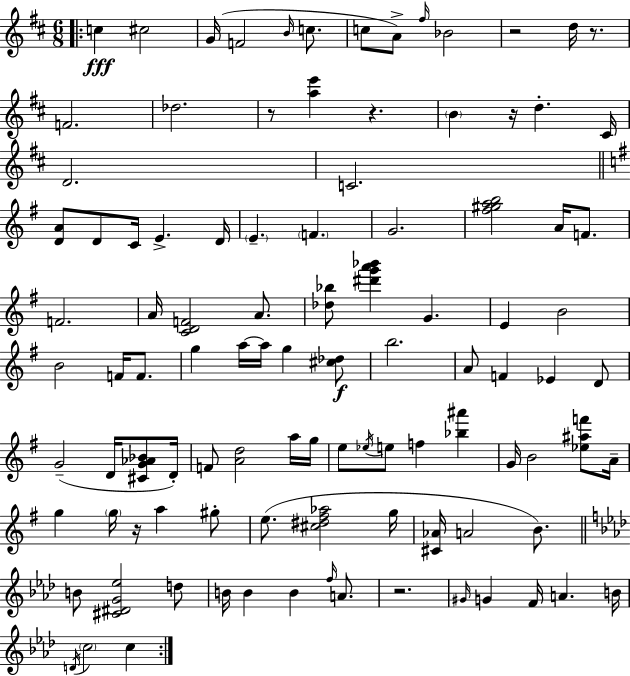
{
  \clef treble
  \numericTimeSignature
  \time 6/8
  \key d \major
  \repeat volta 2 { \bar ".|:" c''4\fff cis''2 | g'16( f'2 \grace { b'16 } c''8. | c''8 a'8->) \grace { fis''16 } bes'2 | r2 d''16 r8. | \break f'2. | des''2. | r8 <a'' e'''>4 r4. | \parenthesize b'4 r16 d''4.-. cis'16 | \break d'2. | c'2. | \bar "||" \break \key g \major <d' a'>8 d'8 c'16 e'4.-> d'16 | \parenthesize e'4.-- \parenthesize f'4. | g'2. | <fis'' gis'' a'' b''>2 a'16 f'8. | \break f'2. | a'16 <c' d' f'>2 a'8. | <des'' bes''>8 <dis''' g''' a''' bes'''>4 g'4. | e'4 b'2 | \break b'2 f'16 f'8. | g''4 a''16~ a''16 g''4 <cis'' des''>8\f | b''2. | a'8 f'4 ees'4 d'8 | \break g'2--( d'16 <cis' g' aes' bes'>8 d'16-.) | f'8 <a' d''>2 a''16 g''16 | e''8 \acciaccatura { ees''16 } e''8 f''4 <bes'' ais'''>4 | g'16 b'2 <ees'' ais'' f'''>8 a'16-- | \break g''4 \parenthesize g''16 r16 a''4 gis''8-. | e''8.( <cis'' dis'' fis'' aes''>2 g''16 | <cis' aes'>16 a'2 b'8.) | \bar "||" \break \key f \minor b'8 <cis' dis' g' ees''>2 d''8 | b'16 b'4 b'4 \grace { f''16 } a'8. | r2. | \grace { gis'16 } g'4 f'16 a'4. b'16 | \break \acciaccatura { d'16 } \parenthesize c''2 c''4 | }
}